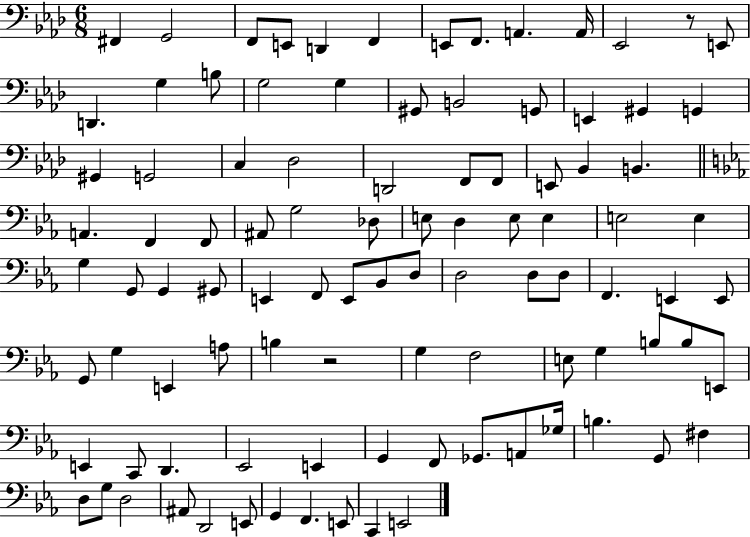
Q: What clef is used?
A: bass